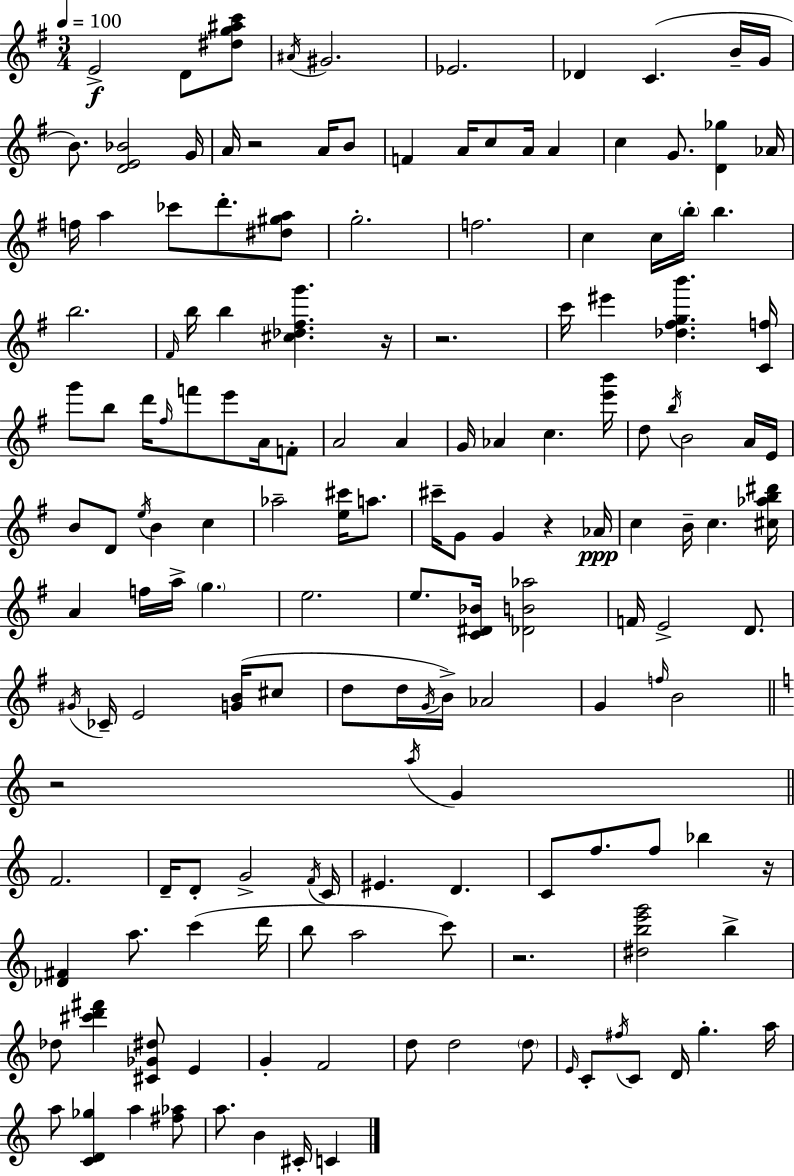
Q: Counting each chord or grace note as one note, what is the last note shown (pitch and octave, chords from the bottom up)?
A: C4